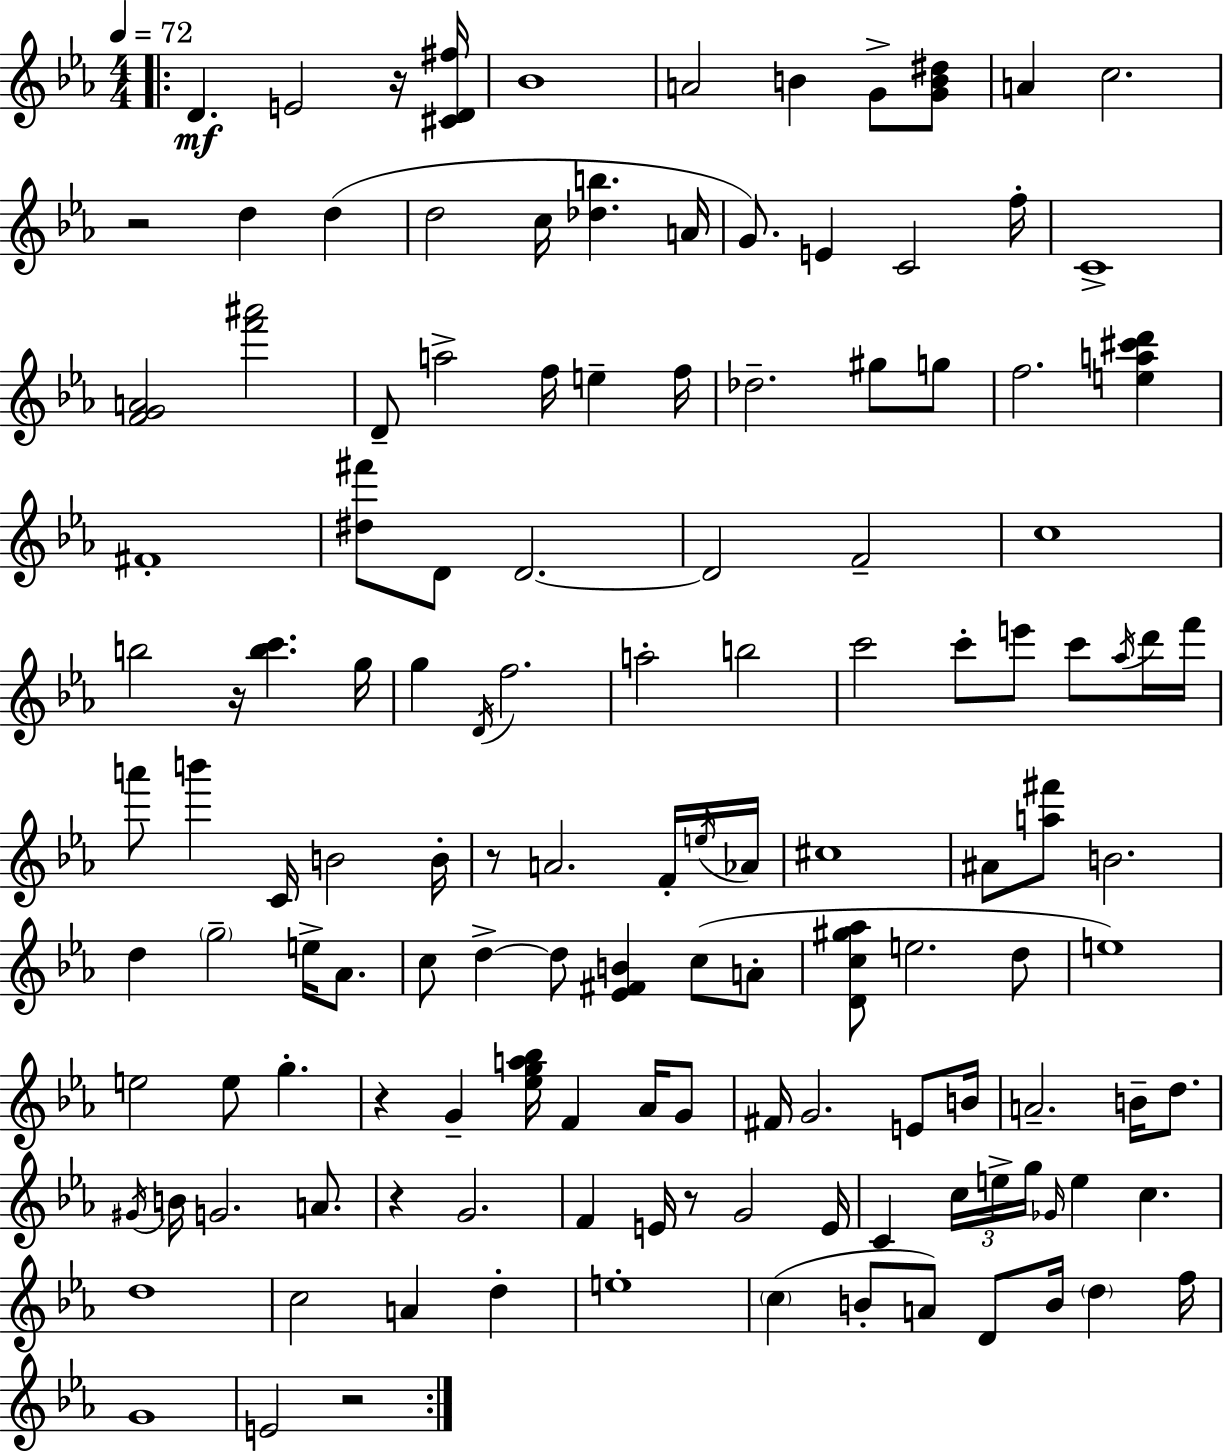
{
  \clef treble
  \numericTimeSignature
  \time 4/4
  \key c \minor
  \tempo 4 = 72
  \repeat volta 2 { \bar ".|:" d'4.\mf e'2 r16 <cis' d' fis''>16 | bes'1 | a'2 b'4 g'8-> <g' b' dis''>8 | a'4 c''2. | \break r2 d''4 d''4( | d''2 c''16 <des'' b''>4. a'16 | g'8.) e'4 c'2 f''16-. | c'1-> | \break <f' g' a'>2 <f''' ais'''>2 | d'8-- a''2-> f''16 e''4-- f''16 | des''2.-- gis''8 g''8 | f''2. <e'' a'' cis''' d'''>4 | \break fis'1-. | <dis'' fis'''>8 d'8 d'2.~ | d'2 f'2-- | c''1 | \break b''2 r16 <b'' c'''>4. g''16 | g''4 \acciaccatura { d'16 } f''2. | a''2-. b''2 | c'''2 c'''8-. e'''8 c'''8 \acciaccatura { aes''16 } d'''16 f'''16 | \break a'''8 b'''4 c'16 b'2 b'16-. | r8 a'2. f'16-. \acciaccatura { e''16 } aes'16 | cis''1 | ais'8 <a'' fis'''>8 b'2. | \break d''4 \parenthesize g''2-- e''16-> aes'8. | c''8 d''4->~ d''8 <ees' fis' b'>4 c''8( a'8-. | <d' c'' gis'' aes''>8 e''2. d''8 | e''1) | \break e''2 e''8 g''4.-. | r4 g'4-- <ees'' g'' a'' bes''>16 f'4 aes'16 g'8 | fis'16 g'2. e'8 b'16 | a'2.-- b'16-- d''8. | \break \acciaccatura { gis'16 } b'16 g'2. a'8. | r4 g'2. | f'4 e'16 r8 g'2 e'16 | c'4 \tuplet 3/2 { c''16 e''16-> g''16 } \grace { ges'16 } e''4 c''4. | \break d''1 | c''2 a'4 d''4-. | e''1-. | \parenthesize c''4( b'8-. a'8) d'8 b'16 \parenthesize d''4 f''16 | \break g'1 | e'2 r2 | }
}